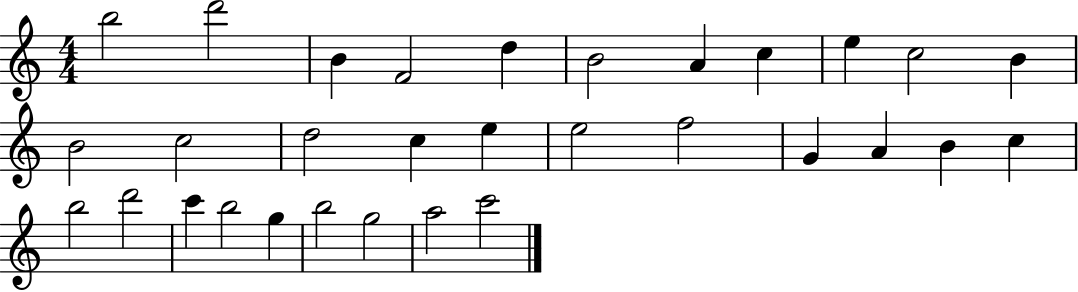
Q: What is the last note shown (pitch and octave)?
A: C6